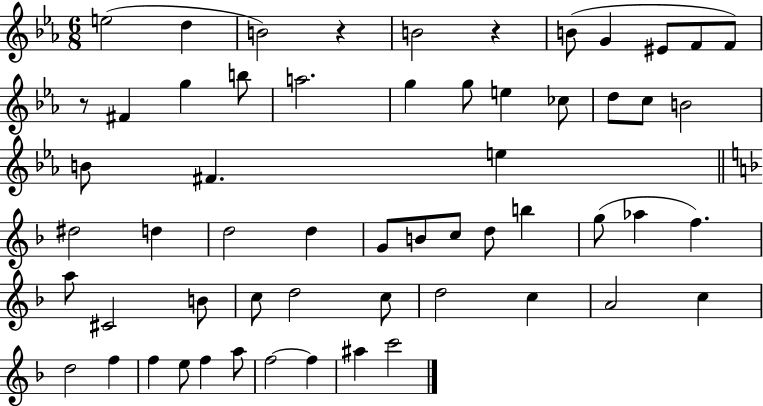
X:1
T:
M:6/8
L:1/8
K:Eb
(=e4 d2 | =B4) z2 | =B4 z2 | (=B G2 ^E F F) |
z ^F2 g2 =b | =a6 | g2 g =e2 _c | d c =B4 |
=B ^F3 =e2 ||
K:Dm
^d4 =d2 | d4 d2 | G =B c d =b2 | (g _a2 f3) |
a ^C4 =B | c d4 c | d4 c2 | A4 c2 |
d4 f2 | f2 e f2 a | f4- f2 | ^a2 c'4 |]